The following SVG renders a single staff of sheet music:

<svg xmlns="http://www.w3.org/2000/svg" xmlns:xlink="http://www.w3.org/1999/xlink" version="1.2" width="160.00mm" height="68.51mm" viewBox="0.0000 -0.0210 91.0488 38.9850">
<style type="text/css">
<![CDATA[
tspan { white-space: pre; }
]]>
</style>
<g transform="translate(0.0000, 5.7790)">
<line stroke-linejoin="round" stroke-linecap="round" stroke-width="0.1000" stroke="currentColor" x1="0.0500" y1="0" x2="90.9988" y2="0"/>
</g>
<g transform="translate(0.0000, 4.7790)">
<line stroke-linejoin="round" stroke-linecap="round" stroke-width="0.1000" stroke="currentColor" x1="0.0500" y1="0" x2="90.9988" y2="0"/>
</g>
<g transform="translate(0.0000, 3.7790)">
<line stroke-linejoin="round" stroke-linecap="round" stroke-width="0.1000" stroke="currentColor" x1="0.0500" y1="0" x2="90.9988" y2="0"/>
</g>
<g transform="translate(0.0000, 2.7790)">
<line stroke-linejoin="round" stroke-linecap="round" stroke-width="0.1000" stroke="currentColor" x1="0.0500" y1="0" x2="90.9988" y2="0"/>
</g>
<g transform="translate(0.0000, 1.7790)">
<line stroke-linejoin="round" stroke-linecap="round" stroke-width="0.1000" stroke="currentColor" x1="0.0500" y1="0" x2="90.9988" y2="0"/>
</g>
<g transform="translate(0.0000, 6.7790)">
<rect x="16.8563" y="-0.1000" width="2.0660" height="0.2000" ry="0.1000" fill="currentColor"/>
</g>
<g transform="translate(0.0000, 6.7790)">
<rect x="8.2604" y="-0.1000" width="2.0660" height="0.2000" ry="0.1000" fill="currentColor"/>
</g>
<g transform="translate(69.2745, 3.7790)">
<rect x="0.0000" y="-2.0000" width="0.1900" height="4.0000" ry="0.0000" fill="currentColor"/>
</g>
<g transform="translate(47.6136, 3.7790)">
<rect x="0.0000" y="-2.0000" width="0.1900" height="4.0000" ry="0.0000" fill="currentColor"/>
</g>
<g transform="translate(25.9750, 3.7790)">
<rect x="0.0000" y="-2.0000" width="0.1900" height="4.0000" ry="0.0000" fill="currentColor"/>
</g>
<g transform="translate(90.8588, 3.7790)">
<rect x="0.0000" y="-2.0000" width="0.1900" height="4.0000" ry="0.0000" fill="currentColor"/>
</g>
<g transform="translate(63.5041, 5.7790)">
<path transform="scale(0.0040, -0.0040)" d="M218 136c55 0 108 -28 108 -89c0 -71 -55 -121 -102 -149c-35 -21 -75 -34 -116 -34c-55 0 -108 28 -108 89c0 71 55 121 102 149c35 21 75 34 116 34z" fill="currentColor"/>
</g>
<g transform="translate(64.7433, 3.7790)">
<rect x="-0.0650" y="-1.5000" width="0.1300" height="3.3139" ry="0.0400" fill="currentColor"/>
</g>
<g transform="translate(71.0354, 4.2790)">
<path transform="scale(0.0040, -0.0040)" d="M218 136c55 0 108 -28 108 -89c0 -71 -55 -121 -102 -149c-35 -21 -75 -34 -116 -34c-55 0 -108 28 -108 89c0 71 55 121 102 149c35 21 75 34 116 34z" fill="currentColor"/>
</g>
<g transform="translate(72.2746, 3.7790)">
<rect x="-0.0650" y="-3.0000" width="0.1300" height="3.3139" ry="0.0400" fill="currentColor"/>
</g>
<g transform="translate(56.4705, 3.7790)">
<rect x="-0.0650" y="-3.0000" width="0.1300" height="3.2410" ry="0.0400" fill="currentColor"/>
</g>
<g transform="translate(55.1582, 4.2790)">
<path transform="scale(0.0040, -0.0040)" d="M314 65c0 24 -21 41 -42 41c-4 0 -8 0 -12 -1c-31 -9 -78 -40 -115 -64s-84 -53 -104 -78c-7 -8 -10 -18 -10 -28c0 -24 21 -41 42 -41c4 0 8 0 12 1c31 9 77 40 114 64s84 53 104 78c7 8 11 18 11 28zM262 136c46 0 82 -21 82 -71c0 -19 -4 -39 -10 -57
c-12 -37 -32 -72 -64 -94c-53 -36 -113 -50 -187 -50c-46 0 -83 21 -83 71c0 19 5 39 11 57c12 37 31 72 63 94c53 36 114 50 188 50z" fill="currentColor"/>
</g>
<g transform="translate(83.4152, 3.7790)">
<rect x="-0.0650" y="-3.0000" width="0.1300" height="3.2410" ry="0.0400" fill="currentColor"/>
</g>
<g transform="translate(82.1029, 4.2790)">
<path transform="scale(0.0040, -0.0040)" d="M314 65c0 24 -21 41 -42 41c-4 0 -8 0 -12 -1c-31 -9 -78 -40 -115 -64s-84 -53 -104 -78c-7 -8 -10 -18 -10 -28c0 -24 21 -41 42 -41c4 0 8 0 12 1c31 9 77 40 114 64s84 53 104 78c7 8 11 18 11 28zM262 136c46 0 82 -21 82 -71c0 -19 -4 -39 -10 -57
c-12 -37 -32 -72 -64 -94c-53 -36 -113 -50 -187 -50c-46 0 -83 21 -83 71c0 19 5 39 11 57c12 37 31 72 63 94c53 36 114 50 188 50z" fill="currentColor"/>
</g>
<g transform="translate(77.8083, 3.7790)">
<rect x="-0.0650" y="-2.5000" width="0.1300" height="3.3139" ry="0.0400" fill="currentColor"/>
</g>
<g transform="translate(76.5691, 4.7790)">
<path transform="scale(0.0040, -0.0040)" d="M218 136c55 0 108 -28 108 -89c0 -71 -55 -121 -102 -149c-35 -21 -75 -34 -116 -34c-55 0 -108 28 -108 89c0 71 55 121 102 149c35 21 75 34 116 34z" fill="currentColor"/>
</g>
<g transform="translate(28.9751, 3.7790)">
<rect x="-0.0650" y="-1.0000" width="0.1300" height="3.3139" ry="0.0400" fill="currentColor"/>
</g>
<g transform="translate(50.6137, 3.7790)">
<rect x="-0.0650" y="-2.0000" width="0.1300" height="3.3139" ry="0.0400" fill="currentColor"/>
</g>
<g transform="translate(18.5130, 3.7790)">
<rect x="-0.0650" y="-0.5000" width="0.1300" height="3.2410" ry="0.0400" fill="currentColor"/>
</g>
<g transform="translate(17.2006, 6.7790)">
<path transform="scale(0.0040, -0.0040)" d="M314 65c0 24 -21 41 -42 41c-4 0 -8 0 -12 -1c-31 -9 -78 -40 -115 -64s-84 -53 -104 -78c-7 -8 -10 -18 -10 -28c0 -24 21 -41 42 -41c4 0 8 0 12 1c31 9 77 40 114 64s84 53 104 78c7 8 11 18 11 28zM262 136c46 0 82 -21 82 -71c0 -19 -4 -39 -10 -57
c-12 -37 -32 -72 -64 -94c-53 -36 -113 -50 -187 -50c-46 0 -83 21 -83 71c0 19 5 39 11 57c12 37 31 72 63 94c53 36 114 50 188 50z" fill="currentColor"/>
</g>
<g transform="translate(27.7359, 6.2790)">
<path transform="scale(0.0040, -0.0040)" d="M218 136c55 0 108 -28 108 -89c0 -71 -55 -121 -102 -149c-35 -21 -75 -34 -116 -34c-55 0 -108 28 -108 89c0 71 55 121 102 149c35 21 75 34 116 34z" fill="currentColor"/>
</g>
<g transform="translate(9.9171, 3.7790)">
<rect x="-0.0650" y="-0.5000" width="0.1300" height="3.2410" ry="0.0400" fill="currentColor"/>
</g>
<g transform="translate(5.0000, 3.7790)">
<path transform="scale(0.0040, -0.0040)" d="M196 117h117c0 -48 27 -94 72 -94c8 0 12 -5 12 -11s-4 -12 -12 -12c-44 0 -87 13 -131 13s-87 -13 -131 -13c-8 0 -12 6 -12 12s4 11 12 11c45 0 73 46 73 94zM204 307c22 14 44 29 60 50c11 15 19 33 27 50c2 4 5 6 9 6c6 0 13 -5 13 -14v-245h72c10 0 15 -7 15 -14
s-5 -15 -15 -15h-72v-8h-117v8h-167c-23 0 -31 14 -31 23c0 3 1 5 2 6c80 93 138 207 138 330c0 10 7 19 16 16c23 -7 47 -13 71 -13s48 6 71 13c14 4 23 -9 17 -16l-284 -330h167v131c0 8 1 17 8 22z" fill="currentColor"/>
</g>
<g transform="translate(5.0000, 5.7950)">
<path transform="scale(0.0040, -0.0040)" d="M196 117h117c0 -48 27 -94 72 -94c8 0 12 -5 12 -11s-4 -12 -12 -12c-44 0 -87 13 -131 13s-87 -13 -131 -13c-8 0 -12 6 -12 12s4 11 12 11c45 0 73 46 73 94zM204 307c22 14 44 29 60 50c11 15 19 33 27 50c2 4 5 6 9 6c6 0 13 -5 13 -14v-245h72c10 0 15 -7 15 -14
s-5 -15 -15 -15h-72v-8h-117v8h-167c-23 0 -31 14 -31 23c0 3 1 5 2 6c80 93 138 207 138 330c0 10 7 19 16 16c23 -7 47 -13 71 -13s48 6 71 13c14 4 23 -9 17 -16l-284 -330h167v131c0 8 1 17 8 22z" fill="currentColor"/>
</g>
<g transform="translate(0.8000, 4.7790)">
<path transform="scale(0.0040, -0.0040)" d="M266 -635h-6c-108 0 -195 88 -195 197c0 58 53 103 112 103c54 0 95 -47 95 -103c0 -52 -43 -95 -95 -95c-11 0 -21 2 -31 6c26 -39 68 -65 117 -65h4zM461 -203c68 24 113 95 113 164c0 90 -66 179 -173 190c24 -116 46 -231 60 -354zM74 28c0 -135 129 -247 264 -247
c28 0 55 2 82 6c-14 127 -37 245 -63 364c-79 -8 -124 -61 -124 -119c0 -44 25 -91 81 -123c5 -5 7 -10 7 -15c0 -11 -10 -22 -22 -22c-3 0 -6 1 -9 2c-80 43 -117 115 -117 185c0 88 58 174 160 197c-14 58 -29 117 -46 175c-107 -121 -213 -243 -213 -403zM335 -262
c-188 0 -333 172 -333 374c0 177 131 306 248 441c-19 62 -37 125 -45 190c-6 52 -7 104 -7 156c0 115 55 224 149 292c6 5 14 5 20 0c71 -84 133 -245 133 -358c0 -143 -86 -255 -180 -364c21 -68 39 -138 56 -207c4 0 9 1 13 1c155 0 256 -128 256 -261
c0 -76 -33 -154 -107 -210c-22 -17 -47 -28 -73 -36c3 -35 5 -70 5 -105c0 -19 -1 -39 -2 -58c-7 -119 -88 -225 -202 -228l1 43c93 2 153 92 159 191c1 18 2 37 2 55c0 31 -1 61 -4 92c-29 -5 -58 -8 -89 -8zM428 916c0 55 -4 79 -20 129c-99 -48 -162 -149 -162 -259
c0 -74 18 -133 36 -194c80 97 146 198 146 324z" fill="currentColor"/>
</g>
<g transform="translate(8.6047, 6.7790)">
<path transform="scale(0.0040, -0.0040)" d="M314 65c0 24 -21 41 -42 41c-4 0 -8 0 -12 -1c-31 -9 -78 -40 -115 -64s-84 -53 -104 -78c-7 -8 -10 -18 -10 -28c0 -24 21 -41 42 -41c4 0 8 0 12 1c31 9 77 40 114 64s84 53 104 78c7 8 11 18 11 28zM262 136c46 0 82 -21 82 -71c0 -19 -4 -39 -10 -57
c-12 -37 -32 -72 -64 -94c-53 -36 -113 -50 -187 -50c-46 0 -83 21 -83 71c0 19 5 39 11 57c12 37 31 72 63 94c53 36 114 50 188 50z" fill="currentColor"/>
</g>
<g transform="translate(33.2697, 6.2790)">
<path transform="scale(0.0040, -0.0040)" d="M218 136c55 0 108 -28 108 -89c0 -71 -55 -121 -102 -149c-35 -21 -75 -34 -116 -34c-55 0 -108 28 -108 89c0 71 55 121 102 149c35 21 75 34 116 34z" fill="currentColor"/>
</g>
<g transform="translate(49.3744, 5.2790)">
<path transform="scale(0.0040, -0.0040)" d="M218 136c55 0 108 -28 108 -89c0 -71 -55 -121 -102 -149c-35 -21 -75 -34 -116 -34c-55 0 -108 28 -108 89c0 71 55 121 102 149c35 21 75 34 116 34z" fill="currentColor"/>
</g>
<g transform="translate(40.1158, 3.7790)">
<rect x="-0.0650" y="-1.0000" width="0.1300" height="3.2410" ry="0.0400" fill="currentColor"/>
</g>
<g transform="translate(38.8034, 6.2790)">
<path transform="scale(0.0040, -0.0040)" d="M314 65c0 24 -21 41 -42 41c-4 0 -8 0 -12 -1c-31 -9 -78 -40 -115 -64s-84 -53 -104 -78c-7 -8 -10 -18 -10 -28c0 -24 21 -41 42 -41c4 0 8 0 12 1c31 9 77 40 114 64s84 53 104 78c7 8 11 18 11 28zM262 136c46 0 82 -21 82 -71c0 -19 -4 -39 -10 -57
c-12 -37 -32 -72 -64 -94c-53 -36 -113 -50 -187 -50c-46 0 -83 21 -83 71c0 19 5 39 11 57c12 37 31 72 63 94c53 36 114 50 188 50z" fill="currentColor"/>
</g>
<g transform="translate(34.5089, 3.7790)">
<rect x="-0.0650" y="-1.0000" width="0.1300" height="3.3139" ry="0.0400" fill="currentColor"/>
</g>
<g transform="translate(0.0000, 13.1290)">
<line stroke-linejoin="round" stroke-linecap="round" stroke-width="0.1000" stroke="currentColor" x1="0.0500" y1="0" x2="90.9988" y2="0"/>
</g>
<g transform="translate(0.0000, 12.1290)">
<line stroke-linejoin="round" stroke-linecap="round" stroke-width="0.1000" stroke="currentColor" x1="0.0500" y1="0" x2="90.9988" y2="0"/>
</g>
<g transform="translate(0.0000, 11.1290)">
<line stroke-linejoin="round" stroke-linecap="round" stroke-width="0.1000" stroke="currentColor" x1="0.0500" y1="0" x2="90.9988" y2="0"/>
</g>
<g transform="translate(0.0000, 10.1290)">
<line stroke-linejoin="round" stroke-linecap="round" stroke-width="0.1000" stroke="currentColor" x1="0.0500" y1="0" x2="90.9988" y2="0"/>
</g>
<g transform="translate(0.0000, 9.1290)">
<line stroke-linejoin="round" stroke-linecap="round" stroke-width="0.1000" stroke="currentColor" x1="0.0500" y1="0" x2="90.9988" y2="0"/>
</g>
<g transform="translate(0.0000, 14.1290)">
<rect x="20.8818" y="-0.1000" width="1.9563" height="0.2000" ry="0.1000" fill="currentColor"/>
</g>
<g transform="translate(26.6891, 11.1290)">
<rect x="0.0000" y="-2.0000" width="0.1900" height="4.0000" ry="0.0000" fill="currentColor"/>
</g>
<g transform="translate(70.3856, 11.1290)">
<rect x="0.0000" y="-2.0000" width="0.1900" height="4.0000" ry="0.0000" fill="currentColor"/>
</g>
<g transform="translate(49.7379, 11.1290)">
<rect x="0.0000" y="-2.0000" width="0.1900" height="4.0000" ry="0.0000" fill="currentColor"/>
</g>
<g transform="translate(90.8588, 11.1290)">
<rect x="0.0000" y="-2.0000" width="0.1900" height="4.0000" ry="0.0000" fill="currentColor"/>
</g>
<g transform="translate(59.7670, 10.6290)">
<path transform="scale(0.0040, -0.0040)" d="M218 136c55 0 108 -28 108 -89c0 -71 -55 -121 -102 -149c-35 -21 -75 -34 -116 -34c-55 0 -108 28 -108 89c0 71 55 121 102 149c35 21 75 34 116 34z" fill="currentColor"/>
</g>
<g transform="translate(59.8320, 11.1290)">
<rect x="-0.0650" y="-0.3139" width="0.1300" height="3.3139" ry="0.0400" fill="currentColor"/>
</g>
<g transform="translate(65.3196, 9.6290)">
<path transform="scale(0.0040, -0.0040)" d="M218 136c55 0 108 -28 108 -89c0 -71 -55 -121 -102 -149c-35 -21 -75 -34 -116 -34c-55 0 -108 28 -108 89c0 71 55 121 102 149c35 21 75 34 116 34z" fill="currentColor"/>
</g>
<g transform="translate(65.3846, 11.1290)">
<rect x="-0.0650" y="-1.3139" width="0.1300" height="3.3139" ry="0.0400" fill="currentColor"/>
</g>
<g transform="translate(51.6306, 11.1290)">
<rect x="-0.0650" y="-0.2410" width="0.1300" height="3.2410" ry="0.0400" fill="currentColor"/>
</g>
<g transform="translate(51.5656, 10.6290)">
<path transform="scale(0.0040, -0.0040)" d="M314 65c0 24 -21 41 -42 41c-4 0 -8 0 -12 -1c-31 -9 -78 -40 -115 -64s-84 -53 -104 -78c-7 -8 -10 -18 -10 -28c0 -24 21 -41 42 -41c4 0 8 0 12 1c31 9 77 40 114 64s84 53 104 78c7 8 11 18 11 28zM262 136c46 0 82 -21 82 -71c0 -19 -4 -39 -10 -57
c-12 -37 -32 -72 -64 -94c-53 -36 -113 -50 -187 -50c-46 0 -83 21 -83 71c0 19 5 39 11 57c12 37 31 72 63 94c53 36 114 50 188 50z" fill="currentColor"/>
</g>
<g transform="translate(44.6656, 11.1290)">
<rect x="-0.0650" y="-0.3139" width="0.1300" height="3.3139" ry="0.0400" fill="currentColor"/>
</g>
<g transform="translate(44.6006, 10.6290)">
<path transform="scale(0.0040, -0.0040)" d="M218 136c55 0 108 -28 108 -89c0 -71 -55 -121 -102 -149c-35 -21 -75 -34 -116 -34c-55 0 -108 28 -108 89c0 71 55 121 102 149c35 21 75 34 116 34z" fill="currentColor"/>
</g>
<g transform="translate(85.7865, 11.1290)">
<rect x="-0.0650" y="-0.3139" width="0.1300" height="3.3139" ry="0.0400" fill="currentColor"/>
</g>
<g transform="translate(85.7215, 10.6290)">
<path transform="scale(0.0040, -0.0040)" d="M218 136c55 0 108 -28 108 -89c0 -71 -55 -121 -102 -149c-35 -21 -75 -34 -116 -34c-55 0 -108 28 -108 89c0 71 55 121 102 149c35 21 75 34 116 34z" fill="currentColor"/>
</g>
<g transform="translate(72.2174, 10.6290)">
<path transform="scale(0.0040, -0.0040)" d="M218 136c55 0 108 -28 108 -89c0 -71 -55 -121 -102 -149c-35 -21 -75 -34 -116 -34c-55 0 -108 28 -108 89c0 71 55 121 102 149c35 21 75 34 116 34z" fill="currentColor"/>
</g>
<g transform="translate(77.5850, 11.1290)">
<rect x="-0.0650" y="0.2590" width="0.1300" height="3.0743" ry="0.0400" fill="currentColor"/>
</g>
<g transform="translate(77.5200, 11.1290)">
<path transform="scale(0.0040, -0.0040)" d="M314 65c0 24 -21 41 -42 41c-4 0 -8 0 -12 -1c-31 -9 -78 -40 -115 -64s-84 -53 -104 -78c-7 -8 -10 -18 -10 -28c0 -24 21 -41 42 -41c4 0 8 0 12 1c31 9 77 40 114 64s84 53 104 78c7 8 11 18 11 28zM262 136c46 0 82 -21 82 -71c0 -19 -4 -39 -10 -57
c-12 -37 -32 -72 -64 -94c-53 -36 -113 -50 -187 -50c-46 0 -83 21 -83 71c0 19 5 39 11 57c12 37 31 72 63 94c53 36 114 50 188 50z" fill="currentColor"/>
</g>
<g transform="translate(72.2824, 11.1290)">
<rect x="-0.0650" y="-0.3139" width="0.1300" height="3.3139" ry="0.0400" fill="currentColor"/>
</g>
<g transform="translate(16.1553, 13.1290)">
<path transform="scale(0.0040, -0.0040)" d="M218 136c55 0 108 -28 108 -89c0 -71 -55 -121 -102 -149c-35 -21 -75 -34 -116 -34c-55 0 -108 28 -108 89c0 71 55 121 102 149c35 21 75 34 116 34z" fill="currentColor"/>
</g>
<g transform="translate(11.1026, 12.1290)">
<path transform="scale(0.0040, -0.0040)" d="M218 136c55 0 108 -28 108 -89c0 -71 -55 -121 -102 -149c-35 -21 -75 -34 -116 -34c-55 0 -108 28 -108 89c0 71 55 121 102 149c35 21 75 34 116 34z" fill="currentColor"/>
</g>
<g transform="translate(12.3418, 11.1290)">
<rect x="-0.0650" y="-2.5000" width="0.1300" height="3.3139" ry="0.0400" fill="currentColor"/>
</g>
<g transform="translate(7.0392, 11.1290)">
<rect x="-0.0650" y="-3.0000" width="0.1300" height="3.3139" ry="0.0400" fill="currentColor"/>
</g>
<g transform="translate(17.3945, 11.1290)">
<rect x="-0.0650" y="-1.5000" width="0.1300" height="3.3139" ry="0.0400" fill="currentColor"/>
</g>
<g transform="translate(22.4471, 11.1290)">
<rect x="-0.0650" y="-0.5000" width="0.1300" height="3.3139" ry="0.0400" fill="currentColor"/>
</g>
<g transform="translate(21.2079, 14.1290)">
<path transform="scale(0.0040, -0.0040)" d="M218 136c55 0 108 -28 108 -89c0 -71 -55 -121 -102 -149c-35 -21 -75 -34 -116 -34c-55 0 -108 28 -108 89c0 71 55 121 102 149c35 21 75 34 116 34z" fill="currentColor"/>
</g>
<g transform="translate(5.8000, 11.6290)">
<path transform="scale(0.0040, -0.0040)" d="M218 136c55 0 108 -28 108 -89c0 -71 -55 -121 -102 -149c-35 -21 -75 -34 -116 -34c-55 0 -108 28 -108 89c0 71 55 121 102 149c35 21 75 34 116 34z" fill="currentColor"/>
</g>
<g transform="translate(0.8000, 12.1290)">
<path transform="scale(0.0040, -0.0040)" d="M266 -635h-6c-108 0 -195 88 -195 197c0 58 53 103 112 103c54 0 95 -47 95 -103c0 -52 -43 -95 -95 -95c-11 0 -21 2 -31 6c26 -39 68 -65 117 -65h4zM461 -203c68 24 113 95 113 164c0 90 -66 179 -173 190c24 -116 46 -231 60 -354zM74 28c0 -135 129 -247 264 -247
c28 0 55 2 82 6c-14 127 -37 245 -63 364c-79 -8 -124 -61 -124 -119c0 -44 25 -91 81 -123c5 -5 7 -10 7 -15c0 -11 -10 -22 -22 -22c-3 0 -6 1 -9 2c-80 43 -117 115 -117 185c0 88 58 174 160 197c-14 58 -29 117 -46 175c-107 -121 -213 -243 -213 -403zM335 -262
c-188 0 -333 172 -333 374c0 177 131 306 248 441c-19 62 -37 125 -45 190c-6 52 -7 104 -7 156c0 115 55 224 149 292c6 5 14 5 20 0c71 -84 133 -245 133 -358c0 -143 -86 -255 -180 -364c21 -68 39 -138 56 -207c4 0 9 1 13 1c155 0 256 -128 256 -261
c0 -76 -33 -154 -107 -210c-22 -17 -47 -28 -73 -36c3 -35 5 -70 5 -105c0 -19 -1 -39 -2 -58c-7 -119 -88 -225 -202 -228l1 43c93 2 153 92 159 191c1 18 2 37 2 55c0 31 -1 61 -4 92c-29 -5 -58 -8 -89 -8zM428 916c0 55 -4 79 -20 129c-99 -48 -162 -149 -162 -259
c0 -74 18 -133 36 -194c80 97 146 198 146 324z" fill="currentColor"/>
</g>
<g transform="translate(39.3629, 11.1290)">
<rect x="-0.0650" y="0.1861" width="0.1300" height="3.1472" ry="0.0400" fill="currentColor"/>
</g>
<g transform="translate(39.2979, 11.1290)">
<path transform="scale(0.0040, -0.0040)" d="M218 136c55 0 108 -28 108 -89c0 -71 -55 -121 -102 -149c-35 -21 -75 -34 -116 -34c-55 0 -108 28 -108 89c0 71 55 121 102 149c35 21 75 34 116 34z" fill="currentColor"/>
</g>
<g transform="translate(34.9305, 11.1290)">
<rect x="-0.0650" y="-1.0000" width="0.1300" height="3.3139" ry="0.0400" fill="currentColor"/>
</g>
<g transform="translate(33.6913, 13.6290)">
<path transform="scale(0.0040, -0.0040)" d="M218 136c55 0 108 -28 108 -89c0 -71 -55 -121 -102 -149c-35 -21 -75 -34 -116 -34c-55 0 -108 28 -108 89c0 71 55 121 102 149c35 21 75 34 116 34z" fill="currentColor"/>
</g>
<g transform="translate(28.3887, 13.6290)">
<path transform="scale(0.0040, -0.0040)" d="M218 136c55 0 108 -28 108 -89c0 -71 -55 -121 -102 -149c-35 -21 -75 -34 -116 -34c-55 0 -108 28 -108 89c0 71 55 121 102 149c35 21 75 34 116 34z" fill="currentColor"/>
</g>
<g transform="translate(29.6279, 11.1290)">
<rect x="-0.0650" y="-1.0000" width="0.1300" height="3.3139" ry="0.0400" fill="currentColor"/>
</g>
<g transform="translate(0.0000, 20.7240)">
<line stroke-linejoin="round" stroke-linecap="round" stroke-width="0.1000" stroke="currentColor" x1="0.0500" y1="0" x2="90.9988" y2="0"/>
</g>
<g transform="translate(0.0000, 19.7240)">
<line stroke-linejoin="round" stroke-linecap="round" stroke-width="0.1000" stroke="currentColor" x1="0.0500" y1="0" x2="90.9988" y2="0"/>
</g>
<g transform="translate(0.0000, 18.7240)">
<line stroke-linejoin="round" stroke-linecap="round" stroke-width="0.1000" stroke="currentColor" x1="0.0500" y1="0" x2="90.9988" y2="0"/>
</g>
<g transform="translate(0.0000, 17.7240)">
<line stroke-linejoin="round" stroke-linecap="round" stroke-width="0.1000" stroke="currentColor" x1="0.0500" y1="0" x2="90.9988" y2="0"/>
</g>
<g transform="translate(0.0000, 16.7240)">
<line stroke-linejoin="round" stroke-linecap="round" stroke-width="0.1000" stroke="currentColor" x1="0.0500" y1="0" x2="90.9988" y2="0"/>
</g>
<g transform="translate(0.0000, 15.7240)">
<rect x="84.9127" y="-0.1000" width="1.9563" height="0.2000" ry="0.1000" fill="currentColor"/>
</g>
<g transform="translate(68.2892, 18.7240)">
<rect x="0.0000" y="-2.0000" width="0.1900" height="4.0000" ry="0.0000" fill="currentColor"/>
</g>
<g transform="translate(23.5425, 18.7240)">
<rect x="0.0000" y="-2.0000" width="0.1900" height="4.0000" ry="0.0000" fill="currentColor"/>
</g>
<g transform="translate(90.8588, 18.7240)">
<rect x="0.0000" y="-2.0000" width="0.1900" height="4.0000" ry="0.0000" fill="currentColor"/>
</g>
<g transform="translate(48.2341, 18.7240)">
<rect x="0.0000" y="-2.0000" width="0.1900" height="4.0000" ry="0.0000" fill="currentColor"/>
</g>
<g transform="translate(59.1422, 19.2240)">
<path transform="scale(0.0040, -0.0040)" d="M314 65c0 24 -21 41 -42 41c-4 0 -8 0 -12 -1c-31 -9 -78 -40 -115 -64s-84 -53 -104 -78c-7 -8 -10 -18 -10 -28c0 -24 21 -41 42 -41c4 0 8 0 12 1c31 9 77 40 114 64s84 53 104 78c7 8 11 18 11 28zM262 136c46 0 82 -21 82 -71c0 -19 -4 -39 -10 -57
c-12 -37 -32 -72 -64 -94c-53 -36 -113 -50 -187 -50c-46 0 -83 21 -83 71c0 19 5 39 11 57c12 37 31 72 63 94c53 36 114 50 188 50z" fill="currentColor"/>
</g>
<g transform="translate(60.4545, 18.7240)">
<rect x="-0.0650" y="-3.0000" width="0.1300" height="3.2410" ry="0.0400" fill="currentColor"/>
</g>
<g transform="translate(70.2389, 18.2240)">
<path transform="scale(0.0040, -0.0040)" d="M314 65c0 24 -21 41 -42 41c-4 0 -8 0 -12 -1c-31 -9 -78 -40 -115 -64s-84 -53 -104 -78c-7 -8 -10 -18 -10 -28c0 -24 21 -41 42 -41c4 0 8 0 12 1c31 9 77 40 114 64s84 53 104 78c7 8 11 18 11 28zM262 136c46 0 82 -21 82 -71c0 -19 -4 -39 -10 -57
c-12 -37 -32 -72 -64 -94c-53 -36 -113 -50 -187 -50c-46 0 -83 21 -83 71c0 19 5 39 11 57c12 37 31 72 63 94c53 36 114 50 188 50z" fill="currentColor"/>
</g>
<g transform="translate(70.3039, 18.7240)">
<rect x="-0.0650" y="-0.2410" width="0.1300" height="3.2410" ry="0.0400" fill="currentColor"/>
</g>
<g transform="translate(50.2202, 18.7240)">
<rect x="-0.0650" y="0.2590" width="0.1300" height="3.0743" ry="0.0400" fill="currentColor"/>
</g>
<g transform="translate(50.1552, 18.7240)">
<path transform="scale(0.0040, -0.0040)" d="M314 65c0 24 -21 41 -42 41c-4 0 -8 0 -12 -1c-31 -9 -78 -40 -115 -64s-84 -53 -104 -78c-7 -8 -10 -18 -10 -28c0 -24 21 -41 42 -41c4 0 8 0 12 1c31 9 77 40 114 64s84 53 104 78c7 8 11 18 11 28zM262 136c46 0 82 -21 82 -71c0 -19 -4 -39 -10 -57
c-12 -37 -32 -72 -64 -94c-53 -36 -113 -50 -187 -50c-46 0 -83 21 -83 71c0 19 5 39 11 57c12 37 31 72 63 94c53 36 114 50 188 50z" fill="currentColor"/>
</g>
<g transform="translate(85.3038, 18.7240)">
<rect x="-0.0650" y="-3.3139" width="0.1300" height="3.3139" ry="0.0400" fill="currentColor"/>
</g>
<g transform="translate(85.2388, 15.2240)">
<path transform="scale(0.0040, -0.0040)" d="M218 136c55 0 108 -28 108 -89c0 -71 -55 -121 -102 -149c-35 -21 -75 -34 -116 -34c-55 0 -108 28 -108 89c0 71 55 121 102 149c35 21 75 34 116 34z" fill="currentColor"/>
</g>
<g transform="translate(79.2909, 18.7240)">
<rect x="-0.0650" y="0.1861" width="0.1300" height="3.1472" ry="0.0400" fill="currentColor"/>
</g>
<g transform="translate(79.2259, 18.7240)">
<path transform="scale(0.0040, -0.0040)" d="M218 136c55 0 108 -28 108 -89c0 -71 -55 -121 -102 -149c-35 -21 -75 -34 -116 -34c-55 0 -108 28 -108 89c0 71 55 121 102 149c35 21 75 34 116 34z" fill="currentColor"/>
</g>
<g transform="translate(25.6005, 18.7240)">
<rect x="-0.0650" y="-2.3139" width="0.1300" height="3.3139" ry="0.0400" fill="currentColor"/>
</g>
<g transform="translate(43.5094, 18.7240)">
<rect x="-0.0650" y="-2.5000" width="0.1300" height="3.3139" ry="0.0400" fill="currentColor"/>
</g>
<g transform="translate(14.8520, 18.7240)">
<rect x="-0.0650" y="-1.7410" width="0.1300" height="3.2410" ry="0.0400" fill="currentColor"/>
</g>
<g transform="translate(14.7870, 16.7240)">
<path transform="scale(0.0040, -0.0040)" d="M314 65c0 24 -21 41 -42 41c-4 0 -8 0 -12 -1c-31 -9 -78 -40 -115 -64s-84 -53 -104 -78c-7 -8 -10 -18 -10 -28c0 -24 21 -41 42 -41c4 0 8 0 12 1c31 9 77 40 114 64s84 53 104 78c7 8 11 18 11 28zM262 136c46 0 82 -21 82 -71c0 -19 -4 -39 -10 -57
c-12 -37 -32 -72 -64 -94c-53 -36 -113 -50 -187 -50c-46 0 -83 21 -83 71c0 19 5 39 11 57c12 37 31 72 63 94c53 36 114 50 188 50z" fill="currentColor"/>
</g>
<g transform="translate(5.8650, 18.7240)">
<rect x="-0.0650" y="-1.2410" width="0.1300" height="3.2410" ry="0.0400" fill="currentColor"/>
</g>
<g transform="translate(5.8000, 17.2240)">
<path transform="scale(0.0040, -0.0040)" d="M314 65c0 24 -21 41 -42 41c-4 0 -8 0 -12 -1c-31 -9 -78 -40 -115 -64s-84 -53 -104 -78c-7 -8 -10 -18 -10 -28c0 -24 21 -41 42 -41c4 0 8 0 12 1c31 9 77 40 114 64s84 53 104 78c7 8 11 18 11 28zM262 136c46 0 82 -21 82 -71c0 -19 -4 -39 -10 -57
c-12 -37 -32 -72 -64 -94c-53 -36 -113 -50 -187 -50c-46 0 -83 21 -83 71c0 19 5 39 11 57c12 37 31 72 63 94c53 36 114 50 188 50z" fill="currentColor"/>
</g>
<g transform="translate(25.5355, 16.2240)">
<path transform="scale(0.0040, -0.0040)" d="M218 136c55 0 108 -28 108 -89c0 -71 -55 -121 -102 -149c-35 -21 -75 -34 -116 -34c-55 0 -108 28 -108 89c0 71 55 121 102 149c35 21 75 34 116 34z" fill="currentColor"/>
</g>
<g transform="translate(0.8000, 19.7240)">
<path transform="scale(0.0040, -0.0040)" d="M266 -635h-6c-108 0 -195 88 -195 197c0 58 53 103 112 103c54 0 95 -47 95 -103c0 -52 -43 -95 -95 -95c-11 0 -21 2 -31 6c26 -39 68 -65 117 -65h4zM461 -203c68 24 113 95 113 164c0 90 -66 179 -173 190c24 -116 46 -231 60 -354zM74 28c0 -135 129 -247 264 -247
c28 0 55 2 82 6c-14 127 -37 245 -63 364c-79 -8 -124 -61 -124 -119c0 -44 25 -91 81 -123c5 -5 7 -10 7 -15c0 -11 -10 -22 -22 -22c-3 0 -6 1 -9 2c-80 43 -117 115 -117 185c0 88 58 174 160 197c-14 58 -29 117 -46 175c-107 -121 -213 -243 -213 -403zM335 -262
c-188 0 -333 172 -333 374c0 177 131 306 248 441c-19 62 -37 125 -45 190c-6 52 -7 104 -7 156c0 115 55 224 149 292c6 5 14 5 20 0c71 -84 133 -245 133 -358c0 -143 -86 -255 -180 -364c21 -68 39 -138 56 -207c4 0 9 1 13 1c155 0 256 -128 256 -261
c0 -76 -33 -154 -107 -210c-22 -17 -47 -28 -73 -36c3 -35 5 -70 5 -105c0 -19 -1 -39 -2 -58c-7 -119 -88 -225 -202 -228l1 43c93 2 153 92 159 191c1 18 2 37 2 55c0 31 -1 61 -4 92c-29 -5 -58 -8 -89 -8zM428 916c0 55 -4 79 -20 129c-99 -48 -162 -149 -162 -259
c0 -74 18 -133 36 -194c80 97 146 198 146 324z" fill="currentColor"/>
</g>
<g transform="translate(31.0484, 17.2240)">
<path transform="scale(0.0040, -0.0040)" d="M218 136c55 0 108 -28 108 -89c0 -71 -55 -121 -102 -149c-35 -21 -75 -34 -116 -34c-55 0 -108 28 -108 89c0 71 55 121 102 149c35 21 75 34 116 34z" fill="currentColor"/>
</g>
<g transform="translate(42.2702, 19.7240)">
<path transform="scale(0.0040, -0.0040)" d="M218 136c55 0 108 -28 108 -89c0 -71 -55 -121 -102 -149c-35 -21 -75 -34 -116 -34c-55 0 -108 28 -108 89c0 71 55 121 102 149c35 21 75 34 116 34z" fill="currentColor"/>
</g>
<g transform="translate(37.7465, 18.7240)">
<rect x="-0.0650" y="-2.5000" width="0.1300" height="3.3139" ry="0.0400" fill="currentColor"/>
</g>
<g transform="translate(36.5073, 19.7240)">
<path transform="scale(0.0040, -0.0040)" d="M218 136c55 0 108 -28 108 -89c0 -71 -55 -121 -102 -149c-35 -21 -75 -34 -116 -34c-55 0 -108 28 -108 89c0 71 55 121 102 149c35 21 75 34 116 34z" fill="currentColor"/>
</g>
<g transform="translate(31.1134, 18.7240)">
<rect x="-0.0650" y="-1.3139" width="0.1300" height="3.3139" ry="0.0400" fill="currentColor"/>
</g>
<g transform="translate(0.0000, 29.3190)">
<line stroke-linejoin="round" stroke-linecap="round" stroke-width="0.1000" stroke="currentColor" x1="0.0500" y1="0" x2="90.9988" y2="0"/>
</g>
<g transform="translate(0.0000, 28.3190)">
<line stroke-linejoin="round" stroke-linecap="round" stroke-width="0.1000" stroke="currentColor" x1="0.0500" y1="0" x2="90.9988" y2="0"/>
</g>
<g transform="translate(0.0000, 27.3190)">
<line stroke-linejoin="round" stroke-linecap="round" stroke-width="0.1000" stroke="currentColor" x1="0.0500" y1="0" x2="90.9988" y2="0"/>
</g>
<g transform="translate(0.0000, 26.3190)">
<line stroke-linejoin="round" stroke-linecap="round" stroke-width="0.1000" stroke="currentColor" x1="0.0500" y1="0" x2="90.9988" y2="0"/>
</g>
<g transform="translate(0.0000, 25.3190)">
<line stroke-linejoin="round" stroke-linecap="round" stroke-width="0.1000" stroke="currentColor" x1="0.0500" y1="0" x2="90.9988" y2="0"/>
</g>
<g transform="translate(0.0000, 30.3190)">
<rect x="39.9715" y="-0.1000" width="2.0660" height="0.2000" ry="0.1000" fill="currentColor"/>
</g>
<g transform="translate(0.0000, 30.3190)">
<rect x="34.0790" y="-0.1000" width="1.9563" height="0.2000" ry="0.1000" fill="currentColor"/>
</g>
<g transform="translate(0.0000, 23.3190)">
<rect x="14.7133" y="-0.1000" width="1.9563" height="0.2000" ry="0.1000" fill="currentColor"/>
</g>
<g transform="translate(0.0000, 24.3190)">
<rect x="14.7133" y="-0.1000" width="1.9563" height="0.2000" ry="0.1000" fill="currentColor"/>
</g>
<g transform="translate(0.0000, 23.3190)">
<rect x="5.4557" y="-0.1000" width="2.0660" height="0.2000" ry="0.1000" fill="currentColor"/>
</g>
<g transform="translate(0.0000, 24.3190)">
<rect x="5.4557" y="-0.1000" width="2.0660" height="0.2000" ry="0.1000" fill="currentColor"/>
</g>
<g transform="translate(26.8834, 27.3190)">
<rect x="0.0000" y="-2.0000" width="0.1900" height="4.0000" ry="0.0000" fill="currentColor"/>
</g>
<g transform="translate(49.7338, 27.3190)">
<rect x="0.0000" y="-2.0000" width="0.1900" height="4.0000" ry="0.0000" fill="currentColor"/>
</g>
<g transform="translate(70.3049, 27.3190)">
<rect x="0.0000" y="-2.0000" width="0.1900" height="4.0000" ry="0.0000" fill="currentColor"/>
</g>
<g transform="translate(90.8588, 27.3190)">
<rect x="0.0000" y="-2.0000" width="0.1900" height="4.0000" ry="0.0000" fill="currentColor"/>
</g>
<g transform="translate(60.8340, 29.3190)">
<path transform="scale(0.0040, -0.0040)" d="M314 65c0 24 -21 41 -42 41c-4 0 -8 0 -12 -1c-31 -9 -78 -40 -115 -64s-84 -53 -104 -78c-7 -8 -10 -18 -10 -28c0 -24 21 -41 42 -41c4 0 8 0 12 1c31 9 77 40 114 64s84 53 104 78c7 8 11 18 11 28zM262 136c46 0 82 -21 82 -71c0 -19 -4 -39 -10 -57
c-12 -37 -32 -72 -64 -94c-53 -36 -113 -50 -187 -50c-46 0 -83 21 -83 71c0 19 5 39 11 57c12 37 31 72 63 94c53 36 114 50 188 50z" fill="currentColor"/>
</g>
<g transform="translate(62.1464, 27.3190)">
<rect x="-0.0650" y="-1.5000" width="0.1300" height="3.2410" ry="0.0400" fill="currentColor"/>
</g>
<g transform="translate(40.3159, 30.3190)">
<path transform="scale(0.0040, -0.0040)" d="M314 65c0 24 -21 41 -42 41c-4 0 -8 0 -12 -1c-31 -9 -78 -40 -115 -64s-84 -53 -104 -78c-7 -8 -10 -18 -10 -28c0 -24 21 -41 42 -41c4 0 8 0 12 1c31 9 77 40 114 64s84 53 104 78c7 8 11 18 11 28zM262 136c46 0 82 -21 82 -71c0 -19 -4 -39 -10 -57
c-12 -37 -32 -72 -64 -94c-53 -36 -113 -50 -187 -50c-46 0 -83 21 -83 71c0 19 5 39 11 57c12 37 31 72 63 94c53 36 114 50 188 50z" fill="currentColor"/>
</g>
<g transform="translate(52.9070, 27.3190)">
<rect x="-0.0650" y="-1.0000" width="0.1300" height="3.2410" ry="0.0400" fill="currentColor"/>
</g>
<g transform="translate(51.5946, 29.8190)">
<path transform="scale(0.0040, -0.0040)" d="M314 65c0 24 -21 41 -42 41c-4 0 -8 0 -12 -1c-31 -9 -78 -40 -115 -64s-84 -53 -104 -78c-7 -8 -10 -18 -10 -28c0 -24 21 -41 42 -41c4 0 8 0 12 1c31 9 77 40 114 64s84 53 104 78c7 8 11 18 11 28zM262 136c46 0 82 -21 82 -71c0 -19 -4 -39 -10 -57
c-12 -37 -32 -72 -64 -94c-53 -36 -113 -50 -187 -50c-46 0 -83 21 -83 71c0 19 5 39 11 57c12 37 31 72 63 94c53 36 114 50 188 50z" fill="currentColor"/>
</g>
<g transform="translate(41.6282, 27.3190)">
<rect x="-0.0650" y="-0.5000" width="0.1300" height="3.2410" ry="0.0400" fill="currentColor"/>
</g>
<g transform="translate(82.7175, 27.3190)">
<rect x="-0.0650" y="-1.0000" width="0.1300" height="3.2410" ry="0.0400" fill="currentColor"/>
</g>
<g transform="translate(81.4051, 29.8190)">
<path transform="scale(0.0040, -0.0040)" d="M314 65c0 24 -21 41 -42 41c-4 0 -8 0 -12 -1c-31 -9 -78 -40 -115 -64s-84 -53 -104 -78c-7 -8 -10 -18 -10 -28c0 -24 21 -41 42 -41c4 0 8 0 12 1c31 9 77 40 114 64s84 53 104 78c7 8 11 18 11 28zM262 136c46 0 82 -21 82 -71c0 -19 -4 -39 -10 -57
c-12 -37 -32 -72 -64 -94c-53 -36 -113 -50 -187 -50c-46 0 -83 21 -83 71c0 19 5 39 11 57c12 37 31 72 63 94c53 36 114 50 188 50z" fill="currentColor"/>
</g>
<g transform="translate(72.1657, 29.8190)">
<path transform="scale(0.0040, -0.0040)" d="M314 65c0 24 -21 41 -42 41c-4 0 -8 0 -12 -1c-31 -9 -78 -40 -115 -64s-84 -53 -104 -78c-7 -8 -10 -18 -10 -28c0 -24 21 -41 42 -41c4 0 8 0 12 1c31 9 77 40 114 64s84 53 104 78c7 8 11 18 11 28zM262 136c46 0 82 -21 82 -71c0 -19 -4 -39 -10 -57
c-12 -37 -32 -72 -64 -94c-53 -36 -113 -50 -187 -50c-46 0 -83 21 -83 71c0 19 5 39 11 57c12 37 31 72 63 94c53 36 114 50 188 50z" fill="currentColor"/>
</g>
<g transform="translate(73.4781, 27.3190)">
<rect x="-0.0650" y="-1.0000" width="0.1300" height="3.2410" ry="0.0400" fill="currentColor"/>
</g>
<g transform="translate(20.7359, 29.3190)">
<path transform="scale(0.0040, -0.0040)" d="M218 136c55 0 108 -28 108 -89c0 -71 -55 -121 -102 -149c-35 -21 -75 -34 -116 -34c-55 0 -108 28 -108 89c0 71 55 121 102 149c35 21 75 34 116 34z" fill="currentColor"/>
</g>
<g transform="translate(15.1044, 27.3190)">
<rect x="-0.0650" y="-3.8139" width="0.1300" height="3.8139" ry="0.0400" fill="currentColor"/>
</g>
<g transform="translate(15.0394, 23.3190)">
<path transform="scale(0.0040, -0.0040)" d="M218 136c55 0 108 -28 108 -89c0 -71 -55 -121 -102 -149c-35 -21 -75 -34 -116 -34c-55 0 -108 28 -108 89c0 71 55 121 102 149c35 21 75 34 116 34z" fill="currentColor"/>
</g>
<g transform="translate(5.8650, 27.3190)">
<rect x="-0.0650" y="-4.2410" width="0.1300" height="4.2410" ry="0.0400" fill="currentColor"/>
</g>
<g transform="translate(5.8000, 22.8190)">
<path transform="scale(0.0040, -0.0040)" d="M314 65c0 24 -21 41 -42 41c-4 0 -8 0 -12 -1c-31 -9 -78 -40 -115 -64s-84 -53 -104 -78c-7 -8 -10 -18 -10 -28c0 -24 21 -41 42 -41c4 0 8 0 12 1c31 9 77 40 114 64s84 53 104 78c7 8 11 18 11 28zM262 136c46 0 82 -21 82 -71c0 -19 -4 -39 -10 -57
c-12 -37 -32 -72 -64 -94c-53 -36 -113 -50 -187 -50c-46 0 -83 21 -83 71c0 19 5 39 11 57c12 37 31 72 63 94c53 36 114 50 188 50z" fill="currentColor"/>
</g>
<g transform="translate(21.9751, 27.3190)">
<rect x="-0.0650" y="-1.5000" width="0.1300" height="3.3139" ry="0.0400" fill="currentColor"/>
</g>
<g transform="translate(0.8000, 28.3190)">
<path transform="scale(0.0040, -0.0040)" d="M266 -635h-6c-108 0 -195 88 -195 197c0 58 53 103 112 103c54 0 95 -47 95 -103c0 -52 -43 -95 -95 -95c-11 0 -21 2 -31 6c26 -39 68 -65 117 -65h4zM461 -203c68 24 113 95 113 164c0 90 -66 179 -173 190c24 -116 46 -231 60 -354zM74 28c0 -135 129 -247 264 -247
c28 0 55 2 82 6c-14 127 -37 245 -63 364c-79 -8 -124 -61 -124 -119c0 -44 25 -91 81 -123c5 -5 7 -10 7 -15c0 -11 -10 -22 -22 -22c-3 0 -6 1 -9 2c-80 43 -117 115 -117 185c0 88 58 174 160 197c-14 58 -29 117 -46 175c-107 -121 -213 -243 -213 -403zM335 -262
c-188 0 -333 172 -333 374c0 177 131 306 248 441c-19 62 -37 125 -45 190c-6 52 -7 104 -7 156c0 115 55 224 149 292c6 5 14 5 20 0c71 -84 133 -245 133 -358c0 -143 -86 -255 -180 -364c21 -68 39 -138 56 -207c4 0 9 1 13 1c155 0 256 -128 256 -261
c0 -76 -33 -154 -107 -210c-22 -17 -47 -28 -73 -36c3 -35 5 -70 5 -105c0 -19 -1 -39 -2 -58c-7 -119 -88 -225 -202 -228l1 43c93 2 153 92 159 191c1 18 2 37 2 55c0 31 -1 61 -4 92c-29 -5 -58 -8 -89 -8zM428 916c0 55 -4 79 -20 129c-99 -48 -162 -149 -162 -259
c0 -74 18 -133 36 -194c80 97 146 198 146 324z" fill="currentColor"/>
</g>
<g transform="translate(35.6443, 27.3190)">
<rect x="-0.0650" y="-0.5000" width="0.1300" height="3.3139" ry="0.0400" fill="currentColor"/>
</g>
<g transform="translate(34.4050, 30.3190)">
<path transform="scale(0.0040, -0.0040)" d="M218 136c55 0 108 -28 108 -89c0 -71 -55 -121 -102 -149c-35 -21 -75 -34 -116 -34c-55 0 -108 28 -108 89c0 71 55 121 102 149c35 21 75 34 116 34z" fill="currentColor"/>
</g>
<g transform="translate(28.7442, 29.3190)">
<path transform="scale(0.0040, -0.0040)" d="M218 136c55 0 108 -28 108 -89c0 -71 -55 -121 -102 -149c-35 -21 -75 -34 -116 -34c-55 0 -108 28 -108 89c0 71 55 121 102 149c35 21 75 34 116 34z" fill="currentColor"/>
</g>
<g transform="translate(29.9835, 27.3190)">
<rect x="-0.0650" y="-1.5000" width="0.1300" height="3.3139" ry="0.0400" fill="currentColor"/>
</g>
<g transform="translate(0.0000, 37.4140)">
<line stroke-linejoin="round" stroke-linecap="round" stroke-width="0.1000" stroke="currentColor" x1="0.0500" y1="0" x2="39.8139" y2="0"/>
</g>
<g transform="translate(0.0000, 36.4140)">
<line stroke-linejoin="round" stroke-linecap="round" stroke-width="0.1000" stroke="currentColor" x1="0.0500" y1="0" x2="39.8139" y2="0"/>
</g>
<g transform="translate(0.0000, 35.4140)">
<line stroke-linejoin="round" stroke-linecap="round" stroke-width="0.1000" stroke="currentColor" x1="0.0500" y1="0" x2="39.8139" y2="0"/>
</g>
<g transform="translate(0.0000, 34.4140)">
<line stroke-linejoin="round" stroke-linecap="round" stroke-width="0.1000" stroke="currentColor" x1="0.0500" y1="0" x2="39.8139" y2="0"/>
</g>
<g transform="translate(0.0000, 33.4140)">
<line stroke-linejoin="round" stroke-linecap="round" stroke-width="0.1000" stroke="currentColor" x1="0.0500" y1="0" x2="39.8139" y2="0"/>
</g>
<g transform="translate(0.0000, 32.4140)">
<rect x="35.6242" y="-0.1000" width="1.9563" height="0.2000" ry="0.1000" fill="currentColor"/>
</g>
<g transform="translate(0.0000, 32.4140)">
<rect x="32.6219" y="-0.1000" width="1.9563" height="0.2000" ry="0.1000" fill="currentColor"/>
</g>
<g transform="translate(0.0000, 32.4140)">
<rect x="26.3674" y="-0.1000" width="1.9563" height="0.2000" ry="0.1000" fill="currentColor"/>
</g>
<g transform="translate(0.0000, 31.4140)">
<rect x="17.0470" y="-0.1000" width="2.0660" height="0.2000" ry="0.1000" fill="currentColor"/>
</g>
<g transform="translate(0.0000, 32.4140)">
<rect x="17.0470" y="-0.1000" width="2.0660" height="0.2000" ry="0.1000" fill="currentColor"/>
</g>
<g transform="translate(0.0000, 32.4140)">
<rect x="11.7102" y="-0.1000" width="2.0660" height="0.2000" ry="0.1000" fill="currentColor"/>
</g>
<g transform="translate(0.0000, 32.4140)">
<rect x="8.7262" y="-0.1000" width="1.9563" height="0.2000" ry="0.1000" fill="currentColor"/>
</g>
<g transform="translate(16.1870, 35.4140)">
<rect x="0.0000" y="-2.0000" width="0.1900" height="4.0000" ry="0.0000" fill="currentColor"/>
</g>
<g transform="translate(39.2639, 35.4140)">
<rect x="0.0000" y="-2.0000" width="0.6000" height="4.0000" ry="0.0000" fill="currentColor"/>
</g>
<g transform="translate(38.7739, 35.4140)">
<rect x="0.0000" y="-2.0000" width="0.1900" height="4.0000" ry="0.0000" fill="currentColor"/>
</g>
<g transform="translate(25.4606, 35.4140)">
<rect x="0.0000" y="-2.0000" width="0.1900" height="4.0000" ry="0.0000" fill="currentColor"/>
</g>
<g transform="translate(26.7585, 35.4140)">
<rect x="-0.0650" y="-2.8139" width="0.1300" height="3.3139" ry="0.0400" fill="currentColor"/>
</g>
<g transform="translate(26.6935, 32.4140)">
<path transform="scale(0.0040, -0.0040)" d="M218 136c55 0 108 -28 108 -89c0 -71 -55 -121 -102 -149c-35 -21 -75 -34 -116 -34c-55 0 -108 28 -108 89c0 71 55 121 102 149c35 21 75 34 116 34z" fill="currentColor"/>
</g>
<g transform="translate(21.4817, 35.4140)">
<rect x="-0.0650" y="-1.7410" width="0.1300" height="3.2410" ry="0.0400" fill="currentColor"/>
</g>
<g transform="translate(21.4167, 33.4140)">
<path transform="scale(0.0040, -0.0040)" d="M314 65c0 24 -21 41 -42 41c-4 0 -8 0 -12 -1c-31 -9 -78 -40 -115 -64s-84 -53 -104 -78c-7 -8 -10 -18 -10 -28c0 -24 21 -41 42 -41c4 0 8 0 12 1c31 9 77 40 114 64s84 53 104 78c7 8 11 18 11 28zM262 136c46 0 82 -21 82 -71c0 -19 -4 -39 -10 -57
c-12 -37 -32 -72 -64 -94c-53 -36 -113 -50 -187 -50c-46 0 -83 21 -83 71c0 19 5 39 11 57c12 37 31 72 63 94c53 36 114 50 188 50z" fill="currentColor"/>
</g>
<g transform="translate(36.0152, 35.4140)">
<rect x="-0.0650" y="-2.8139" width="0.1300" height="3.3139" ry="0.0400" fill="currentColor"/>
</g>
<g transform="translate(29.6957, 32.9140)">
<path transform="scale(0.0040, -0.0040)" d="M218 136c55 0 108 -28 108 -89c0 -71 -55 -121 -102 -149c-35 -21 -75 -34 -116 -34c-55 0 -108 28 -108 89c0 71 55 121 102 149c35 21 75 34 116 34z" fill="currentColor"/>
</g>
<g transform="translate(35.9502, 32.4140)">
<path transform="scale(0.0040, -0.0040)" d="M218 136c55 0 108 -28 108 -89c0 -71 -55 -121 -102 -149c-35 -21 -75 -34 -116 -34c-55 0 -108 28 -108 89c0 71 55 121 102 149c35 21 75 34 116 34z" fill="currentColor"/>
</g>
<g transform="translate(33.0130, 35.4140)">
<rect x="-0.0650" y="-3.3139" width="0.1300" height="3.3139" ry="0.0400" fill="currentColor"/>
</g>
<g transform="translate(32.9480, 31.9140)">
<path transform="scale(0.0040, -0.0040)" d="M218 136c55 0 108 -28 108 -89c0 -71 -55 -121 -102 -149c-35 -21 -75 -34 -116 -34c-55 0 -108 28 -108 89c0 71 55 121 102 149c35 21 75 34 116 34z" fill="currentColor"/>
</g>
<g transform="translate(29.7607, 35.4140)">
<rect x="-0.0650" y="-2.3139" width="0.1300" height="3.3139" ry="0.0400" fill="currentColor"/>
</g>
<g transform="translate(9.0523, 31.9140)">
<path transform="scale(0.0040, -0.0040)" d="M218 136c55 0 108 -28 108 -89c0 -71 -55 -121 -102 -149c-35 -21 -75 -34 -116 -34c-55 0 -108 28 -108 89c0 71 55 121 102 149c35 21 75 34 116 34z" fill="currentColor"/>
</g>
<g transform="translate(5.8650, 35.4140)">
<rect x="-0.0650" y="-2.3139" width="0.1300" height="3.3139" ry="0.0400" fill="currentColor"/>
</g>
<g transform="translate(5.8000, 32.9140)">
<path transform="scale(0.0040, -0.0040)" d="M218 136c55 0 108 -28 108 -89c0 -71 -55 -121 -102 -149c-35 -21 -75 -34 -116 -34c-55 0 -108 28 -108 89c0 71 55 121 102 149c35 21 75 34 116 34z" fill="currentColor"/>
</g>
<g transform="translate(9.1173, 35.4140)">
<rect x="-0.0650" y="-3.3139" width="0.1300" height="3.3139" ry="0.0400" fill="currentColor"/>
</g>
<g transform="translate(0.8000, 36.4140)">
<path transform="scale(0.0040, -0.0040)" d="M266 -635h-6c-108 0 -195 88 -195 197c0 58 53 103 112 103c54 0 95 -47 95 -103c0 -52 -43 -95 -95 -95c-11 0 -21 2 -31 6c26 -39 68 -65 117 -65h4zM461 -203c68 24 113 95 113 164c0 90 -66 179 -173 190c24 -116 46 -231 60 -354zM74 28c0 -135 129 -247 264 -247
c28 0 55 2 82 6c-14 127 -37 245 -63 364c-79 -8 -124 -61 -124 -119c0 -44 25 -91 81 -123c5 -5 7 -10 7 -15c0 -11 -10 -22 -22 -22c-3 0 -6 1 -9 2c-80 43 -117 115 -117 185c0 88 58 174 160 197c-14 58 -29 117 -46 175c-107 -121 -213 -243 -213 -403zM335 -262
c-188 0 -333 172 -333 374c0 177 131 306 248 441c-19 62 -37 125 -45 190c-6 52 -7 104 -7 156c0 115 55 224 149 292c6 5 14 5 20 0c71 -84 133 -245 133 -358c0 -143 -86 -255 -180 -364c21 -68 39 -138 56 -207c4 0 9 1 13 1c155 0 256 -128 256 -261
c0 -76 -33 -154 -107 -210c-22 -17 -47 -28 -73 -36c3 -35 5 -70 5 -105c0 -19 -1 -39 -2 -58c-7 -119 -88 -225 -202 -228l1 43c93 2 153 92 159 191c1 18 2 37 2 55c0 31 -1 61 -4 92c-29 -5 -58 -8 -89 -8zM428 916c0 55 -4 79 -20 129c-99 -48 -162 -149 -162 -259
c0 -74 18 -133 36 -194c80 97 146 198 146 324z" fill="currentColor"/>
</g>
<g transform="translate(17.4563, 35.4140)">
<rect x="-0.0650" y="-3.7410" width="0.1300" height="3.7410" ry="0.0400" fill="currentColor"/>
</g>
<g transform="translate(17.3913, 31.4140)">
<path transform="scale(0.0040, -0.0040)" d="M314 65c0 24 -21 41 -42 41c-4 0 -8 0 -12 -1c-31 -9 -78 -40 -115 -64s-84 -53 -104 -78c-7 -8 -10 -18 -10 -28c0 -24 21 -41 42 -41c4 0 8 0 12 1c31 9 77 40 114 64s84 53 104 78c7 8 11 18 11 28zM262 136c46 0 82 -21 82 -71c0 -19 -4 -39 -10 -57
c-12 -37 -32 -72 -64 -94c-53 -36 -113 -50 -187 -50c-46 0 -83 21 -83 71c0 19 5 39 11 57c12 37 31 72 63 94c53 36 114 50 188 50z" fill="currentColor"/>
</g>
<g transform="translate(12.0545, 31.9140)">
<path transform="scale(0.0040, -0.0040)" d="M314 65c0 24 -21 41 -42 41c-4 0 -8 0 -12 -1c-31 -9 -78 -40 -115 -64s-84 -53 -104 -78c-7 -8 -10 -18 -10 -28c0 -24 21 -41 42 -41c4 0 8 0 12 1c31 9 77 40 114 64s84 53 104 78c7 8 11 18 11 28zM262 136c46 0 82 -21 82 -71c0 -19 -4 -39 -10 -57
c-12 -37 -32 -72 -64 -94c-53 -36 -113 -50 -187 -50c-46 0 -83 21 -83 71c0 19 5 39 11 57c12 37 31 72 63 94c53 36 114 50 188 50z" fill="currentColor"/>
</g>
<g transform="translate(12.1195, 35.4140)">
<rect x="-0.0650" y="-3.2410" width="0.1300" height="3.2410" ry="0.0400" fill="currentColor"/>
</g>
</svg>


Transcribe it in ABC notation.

X:1
T:
M:4/4
L:1/8
K:C
C4 C4 | D2 D2 D4 | F2 A4 E2 | A2 G2 A4 |
A2 G2 E2 C2 | D2 D2 B2 c2 | c4 c2 e2 | c2 B4 c2 |
e4 f4 | g2 e2 G2 G2 | B4 A4 | c4 B2 b2 |
d'4 c'2 E2 | E2 C2 C4 | D4 E4 | D4 D4 |
g2 b2 b4 | c'4 f4 | a2 g2 b2 a2 |]